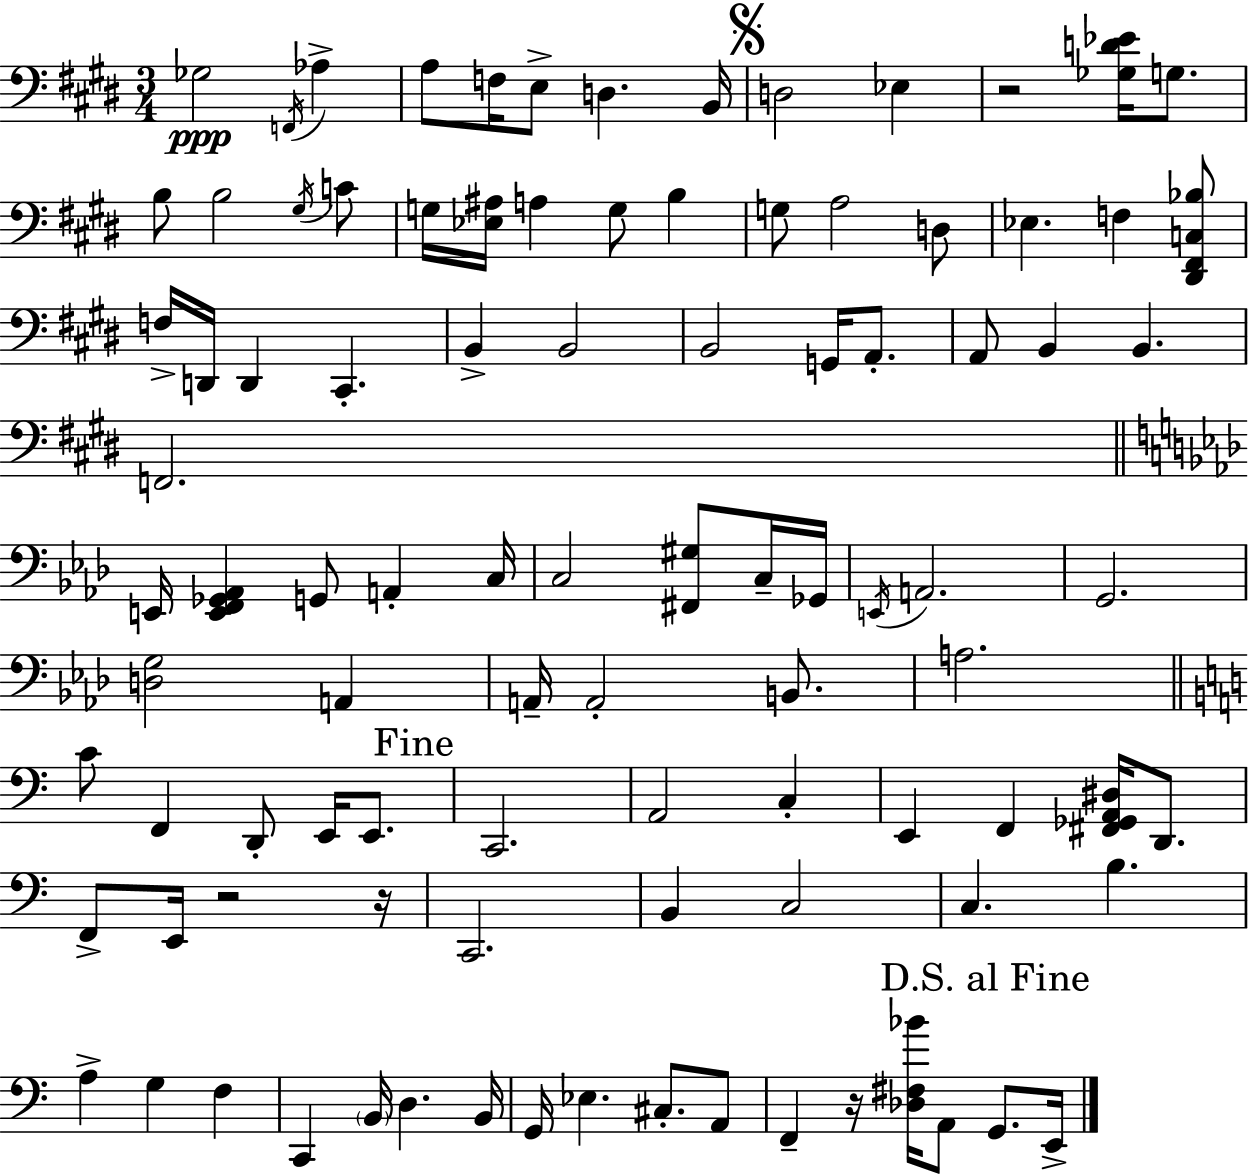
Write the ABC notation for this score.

X:1
T:
M:3/4
L:1/8
K:E clef=bass
!ppp!_G,4 {/=F,,/2} !accent!_A,2 | A, =F,/2 !accent!E, =D,3 B,,/2 !segno!| =D,4 _E,2 | z4 [_G,=D_E]/2 =G,3/2 |
B, B,4 {/G,/2} =C | =G,/2 [_E,^A,]/2 =A,2 =G, B,2 | =G, A,4 =D, | _E,3 =F,2 [D,,^F,,=C,_B,] |
!accent!=F,/2 =D,,/2 =D,,2 .C,,3 | !accent!B,,2 B,,4 | B,,4 =G,,/2 .A,,3/2 | A,, B,,2 B,,3 |
=F,,6 ||
K:Ab clef=bass
=E,,/2 [=E,,F,,_G,,A,,]2 =G,, .=A,,2 C,/2 | C,4 [^F,,^G,] !tenuto!C,/2 _G,,/2 | {/=E,,/2} =A,,6 | G,,6 |
[=D,G,]4 =A,,2 | !tenuto!=A,,/2 .=A,,4 =B,,3/2 | =A,6 ||
K:C clef=bass
C F,,2 .D,, E,,/2 E,,3/2 "^Fine"| C,,6 | A,,4 .C,2 | E,,2 F,,2 [^F,,_G,,A,,^D,]/2 =D,,3/2 |
!accent!F,, E,,/2 z4 z/2 | C,,6 | B,,2 C,4 | C,3 B,3 |
!accent!A,2 G,2 F,2 | C,,2 B,,/2 D,3 B,,/2 | G,,/2 _E,3 .^C,3/2 A,, | !tenuto!F,,2 z/2 [_D,^F,_B]/2 A,, G,,3/2 !accent!E,,/2 "^D.S. al Fine"|]